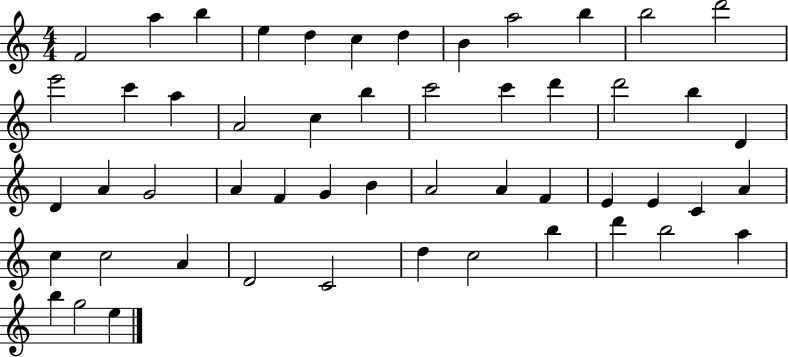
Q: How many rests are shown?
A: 0